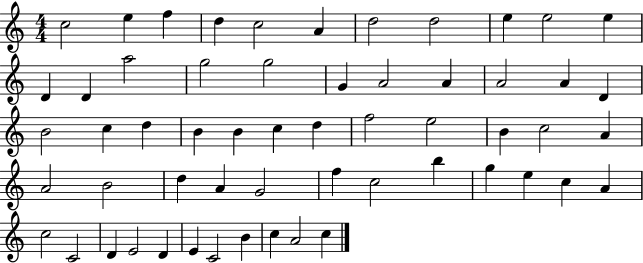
C5/h E5/q F5/q D5/q C5/h A4/q D5/h D5/h E5/q E5/h E5/q D4/q D4/q A5/h G5/h G5/h G4/q A4/h A4/q A4/h A4/q D4/q B4/h C5/q D5/q B4/q B4/q C5/q D5/q F5/h E5/h B4/q C5/h A4/q A4/h B4/h D5/q A4/q G4/h F5/q C5/h B5/q G5/q E5/q C5/q A4/q C5/h C4/h D4/q E4/h D4/q E4/q C4/h B4/q C5/q A4/h C5/q